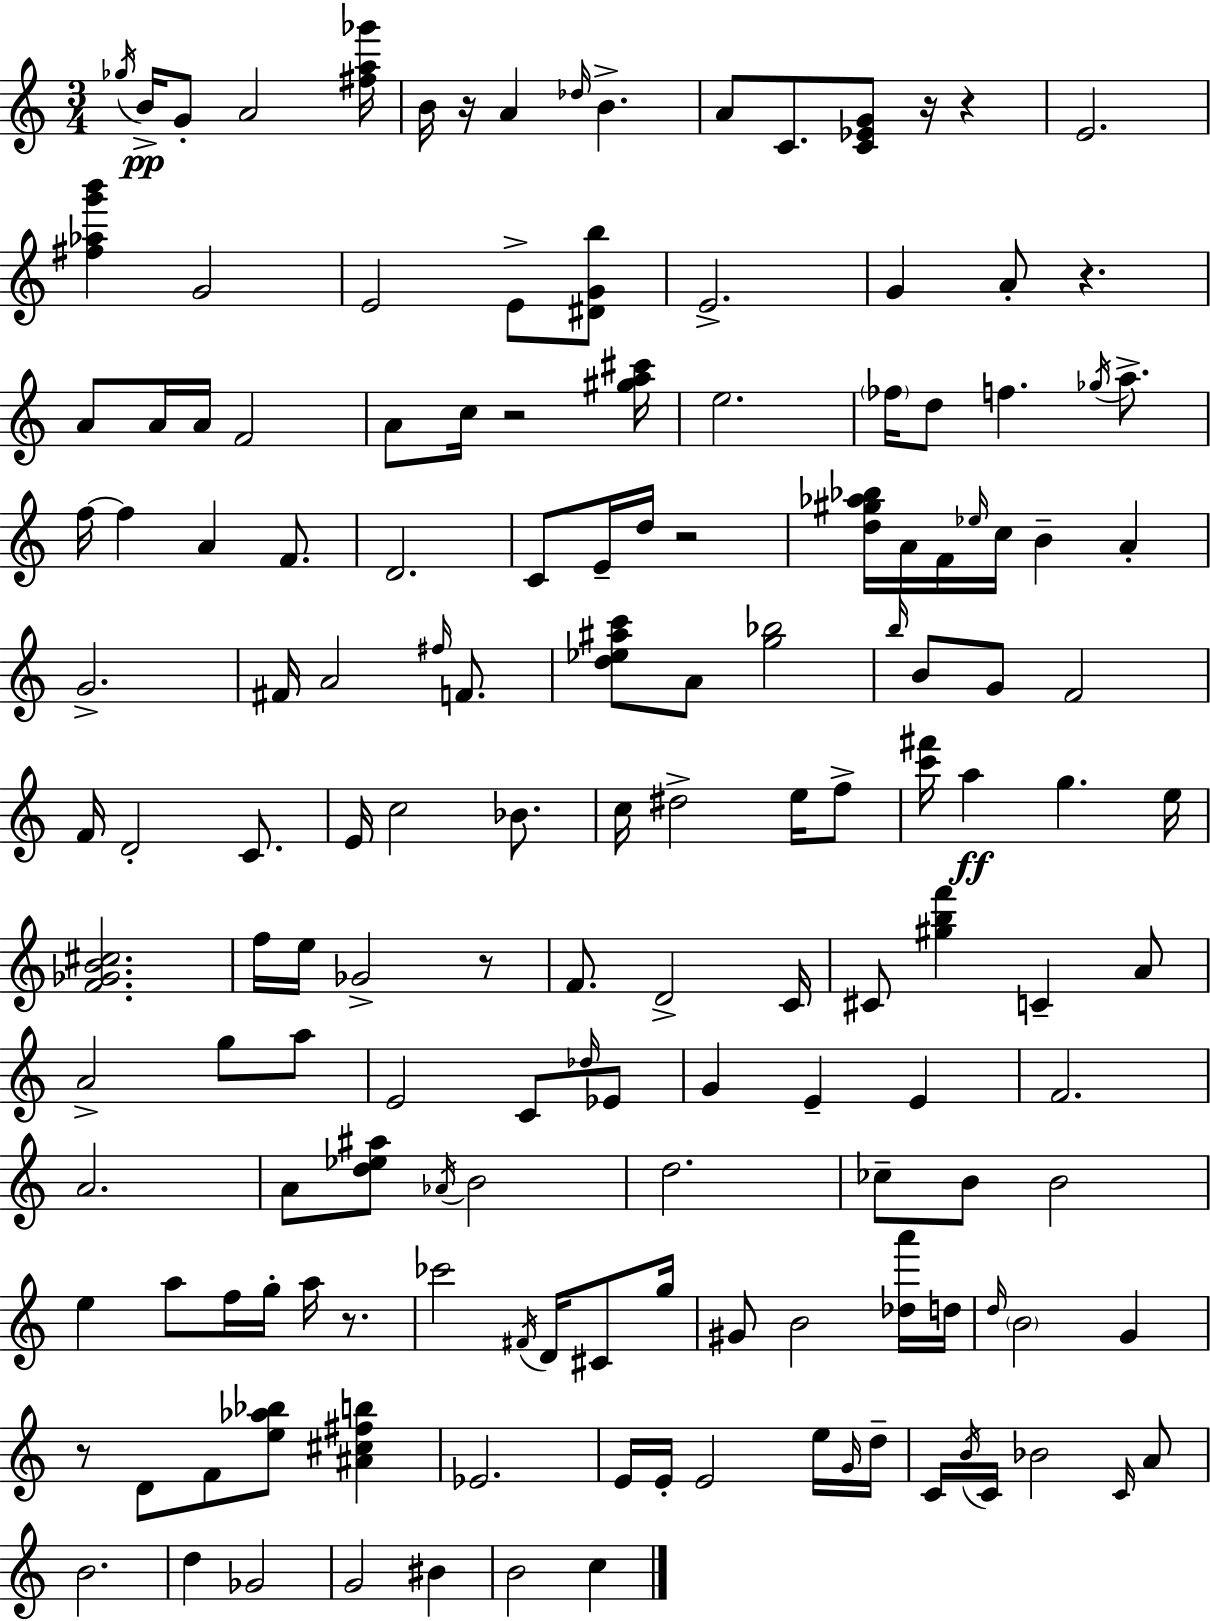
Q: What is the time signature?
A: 3/4